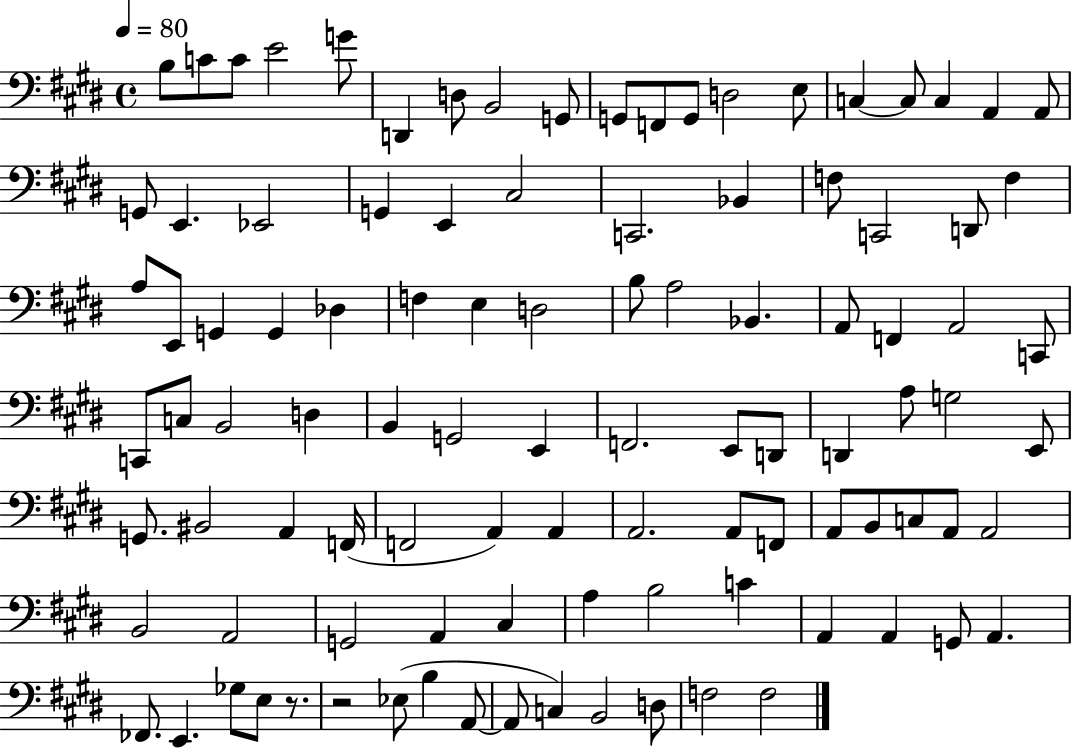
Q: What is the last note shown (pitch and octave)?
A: F3